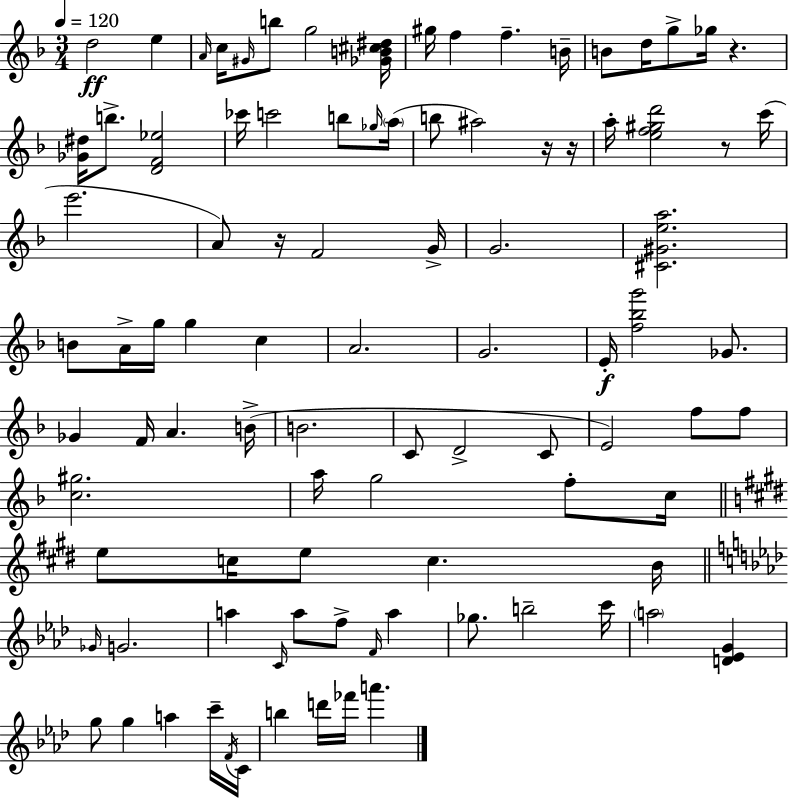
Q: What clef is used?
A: treble